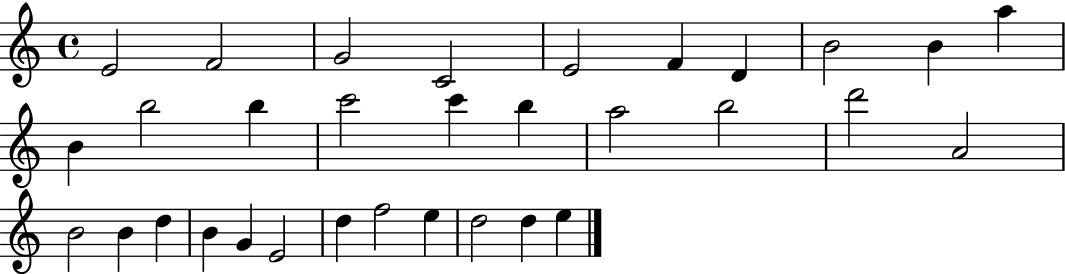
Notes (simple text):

E4/h F4/h G4/h C4/h E4/h F4/q D4/q B4/h B4/q A5/q B4/q B5/h B5/q C6/h C6/q B5/q A5/h B5/h D6/h A4/h B4/h B4/q D5/q B4/q G4/q E4/h D5/q F5/h E5/q D5/h D5/q E5/q